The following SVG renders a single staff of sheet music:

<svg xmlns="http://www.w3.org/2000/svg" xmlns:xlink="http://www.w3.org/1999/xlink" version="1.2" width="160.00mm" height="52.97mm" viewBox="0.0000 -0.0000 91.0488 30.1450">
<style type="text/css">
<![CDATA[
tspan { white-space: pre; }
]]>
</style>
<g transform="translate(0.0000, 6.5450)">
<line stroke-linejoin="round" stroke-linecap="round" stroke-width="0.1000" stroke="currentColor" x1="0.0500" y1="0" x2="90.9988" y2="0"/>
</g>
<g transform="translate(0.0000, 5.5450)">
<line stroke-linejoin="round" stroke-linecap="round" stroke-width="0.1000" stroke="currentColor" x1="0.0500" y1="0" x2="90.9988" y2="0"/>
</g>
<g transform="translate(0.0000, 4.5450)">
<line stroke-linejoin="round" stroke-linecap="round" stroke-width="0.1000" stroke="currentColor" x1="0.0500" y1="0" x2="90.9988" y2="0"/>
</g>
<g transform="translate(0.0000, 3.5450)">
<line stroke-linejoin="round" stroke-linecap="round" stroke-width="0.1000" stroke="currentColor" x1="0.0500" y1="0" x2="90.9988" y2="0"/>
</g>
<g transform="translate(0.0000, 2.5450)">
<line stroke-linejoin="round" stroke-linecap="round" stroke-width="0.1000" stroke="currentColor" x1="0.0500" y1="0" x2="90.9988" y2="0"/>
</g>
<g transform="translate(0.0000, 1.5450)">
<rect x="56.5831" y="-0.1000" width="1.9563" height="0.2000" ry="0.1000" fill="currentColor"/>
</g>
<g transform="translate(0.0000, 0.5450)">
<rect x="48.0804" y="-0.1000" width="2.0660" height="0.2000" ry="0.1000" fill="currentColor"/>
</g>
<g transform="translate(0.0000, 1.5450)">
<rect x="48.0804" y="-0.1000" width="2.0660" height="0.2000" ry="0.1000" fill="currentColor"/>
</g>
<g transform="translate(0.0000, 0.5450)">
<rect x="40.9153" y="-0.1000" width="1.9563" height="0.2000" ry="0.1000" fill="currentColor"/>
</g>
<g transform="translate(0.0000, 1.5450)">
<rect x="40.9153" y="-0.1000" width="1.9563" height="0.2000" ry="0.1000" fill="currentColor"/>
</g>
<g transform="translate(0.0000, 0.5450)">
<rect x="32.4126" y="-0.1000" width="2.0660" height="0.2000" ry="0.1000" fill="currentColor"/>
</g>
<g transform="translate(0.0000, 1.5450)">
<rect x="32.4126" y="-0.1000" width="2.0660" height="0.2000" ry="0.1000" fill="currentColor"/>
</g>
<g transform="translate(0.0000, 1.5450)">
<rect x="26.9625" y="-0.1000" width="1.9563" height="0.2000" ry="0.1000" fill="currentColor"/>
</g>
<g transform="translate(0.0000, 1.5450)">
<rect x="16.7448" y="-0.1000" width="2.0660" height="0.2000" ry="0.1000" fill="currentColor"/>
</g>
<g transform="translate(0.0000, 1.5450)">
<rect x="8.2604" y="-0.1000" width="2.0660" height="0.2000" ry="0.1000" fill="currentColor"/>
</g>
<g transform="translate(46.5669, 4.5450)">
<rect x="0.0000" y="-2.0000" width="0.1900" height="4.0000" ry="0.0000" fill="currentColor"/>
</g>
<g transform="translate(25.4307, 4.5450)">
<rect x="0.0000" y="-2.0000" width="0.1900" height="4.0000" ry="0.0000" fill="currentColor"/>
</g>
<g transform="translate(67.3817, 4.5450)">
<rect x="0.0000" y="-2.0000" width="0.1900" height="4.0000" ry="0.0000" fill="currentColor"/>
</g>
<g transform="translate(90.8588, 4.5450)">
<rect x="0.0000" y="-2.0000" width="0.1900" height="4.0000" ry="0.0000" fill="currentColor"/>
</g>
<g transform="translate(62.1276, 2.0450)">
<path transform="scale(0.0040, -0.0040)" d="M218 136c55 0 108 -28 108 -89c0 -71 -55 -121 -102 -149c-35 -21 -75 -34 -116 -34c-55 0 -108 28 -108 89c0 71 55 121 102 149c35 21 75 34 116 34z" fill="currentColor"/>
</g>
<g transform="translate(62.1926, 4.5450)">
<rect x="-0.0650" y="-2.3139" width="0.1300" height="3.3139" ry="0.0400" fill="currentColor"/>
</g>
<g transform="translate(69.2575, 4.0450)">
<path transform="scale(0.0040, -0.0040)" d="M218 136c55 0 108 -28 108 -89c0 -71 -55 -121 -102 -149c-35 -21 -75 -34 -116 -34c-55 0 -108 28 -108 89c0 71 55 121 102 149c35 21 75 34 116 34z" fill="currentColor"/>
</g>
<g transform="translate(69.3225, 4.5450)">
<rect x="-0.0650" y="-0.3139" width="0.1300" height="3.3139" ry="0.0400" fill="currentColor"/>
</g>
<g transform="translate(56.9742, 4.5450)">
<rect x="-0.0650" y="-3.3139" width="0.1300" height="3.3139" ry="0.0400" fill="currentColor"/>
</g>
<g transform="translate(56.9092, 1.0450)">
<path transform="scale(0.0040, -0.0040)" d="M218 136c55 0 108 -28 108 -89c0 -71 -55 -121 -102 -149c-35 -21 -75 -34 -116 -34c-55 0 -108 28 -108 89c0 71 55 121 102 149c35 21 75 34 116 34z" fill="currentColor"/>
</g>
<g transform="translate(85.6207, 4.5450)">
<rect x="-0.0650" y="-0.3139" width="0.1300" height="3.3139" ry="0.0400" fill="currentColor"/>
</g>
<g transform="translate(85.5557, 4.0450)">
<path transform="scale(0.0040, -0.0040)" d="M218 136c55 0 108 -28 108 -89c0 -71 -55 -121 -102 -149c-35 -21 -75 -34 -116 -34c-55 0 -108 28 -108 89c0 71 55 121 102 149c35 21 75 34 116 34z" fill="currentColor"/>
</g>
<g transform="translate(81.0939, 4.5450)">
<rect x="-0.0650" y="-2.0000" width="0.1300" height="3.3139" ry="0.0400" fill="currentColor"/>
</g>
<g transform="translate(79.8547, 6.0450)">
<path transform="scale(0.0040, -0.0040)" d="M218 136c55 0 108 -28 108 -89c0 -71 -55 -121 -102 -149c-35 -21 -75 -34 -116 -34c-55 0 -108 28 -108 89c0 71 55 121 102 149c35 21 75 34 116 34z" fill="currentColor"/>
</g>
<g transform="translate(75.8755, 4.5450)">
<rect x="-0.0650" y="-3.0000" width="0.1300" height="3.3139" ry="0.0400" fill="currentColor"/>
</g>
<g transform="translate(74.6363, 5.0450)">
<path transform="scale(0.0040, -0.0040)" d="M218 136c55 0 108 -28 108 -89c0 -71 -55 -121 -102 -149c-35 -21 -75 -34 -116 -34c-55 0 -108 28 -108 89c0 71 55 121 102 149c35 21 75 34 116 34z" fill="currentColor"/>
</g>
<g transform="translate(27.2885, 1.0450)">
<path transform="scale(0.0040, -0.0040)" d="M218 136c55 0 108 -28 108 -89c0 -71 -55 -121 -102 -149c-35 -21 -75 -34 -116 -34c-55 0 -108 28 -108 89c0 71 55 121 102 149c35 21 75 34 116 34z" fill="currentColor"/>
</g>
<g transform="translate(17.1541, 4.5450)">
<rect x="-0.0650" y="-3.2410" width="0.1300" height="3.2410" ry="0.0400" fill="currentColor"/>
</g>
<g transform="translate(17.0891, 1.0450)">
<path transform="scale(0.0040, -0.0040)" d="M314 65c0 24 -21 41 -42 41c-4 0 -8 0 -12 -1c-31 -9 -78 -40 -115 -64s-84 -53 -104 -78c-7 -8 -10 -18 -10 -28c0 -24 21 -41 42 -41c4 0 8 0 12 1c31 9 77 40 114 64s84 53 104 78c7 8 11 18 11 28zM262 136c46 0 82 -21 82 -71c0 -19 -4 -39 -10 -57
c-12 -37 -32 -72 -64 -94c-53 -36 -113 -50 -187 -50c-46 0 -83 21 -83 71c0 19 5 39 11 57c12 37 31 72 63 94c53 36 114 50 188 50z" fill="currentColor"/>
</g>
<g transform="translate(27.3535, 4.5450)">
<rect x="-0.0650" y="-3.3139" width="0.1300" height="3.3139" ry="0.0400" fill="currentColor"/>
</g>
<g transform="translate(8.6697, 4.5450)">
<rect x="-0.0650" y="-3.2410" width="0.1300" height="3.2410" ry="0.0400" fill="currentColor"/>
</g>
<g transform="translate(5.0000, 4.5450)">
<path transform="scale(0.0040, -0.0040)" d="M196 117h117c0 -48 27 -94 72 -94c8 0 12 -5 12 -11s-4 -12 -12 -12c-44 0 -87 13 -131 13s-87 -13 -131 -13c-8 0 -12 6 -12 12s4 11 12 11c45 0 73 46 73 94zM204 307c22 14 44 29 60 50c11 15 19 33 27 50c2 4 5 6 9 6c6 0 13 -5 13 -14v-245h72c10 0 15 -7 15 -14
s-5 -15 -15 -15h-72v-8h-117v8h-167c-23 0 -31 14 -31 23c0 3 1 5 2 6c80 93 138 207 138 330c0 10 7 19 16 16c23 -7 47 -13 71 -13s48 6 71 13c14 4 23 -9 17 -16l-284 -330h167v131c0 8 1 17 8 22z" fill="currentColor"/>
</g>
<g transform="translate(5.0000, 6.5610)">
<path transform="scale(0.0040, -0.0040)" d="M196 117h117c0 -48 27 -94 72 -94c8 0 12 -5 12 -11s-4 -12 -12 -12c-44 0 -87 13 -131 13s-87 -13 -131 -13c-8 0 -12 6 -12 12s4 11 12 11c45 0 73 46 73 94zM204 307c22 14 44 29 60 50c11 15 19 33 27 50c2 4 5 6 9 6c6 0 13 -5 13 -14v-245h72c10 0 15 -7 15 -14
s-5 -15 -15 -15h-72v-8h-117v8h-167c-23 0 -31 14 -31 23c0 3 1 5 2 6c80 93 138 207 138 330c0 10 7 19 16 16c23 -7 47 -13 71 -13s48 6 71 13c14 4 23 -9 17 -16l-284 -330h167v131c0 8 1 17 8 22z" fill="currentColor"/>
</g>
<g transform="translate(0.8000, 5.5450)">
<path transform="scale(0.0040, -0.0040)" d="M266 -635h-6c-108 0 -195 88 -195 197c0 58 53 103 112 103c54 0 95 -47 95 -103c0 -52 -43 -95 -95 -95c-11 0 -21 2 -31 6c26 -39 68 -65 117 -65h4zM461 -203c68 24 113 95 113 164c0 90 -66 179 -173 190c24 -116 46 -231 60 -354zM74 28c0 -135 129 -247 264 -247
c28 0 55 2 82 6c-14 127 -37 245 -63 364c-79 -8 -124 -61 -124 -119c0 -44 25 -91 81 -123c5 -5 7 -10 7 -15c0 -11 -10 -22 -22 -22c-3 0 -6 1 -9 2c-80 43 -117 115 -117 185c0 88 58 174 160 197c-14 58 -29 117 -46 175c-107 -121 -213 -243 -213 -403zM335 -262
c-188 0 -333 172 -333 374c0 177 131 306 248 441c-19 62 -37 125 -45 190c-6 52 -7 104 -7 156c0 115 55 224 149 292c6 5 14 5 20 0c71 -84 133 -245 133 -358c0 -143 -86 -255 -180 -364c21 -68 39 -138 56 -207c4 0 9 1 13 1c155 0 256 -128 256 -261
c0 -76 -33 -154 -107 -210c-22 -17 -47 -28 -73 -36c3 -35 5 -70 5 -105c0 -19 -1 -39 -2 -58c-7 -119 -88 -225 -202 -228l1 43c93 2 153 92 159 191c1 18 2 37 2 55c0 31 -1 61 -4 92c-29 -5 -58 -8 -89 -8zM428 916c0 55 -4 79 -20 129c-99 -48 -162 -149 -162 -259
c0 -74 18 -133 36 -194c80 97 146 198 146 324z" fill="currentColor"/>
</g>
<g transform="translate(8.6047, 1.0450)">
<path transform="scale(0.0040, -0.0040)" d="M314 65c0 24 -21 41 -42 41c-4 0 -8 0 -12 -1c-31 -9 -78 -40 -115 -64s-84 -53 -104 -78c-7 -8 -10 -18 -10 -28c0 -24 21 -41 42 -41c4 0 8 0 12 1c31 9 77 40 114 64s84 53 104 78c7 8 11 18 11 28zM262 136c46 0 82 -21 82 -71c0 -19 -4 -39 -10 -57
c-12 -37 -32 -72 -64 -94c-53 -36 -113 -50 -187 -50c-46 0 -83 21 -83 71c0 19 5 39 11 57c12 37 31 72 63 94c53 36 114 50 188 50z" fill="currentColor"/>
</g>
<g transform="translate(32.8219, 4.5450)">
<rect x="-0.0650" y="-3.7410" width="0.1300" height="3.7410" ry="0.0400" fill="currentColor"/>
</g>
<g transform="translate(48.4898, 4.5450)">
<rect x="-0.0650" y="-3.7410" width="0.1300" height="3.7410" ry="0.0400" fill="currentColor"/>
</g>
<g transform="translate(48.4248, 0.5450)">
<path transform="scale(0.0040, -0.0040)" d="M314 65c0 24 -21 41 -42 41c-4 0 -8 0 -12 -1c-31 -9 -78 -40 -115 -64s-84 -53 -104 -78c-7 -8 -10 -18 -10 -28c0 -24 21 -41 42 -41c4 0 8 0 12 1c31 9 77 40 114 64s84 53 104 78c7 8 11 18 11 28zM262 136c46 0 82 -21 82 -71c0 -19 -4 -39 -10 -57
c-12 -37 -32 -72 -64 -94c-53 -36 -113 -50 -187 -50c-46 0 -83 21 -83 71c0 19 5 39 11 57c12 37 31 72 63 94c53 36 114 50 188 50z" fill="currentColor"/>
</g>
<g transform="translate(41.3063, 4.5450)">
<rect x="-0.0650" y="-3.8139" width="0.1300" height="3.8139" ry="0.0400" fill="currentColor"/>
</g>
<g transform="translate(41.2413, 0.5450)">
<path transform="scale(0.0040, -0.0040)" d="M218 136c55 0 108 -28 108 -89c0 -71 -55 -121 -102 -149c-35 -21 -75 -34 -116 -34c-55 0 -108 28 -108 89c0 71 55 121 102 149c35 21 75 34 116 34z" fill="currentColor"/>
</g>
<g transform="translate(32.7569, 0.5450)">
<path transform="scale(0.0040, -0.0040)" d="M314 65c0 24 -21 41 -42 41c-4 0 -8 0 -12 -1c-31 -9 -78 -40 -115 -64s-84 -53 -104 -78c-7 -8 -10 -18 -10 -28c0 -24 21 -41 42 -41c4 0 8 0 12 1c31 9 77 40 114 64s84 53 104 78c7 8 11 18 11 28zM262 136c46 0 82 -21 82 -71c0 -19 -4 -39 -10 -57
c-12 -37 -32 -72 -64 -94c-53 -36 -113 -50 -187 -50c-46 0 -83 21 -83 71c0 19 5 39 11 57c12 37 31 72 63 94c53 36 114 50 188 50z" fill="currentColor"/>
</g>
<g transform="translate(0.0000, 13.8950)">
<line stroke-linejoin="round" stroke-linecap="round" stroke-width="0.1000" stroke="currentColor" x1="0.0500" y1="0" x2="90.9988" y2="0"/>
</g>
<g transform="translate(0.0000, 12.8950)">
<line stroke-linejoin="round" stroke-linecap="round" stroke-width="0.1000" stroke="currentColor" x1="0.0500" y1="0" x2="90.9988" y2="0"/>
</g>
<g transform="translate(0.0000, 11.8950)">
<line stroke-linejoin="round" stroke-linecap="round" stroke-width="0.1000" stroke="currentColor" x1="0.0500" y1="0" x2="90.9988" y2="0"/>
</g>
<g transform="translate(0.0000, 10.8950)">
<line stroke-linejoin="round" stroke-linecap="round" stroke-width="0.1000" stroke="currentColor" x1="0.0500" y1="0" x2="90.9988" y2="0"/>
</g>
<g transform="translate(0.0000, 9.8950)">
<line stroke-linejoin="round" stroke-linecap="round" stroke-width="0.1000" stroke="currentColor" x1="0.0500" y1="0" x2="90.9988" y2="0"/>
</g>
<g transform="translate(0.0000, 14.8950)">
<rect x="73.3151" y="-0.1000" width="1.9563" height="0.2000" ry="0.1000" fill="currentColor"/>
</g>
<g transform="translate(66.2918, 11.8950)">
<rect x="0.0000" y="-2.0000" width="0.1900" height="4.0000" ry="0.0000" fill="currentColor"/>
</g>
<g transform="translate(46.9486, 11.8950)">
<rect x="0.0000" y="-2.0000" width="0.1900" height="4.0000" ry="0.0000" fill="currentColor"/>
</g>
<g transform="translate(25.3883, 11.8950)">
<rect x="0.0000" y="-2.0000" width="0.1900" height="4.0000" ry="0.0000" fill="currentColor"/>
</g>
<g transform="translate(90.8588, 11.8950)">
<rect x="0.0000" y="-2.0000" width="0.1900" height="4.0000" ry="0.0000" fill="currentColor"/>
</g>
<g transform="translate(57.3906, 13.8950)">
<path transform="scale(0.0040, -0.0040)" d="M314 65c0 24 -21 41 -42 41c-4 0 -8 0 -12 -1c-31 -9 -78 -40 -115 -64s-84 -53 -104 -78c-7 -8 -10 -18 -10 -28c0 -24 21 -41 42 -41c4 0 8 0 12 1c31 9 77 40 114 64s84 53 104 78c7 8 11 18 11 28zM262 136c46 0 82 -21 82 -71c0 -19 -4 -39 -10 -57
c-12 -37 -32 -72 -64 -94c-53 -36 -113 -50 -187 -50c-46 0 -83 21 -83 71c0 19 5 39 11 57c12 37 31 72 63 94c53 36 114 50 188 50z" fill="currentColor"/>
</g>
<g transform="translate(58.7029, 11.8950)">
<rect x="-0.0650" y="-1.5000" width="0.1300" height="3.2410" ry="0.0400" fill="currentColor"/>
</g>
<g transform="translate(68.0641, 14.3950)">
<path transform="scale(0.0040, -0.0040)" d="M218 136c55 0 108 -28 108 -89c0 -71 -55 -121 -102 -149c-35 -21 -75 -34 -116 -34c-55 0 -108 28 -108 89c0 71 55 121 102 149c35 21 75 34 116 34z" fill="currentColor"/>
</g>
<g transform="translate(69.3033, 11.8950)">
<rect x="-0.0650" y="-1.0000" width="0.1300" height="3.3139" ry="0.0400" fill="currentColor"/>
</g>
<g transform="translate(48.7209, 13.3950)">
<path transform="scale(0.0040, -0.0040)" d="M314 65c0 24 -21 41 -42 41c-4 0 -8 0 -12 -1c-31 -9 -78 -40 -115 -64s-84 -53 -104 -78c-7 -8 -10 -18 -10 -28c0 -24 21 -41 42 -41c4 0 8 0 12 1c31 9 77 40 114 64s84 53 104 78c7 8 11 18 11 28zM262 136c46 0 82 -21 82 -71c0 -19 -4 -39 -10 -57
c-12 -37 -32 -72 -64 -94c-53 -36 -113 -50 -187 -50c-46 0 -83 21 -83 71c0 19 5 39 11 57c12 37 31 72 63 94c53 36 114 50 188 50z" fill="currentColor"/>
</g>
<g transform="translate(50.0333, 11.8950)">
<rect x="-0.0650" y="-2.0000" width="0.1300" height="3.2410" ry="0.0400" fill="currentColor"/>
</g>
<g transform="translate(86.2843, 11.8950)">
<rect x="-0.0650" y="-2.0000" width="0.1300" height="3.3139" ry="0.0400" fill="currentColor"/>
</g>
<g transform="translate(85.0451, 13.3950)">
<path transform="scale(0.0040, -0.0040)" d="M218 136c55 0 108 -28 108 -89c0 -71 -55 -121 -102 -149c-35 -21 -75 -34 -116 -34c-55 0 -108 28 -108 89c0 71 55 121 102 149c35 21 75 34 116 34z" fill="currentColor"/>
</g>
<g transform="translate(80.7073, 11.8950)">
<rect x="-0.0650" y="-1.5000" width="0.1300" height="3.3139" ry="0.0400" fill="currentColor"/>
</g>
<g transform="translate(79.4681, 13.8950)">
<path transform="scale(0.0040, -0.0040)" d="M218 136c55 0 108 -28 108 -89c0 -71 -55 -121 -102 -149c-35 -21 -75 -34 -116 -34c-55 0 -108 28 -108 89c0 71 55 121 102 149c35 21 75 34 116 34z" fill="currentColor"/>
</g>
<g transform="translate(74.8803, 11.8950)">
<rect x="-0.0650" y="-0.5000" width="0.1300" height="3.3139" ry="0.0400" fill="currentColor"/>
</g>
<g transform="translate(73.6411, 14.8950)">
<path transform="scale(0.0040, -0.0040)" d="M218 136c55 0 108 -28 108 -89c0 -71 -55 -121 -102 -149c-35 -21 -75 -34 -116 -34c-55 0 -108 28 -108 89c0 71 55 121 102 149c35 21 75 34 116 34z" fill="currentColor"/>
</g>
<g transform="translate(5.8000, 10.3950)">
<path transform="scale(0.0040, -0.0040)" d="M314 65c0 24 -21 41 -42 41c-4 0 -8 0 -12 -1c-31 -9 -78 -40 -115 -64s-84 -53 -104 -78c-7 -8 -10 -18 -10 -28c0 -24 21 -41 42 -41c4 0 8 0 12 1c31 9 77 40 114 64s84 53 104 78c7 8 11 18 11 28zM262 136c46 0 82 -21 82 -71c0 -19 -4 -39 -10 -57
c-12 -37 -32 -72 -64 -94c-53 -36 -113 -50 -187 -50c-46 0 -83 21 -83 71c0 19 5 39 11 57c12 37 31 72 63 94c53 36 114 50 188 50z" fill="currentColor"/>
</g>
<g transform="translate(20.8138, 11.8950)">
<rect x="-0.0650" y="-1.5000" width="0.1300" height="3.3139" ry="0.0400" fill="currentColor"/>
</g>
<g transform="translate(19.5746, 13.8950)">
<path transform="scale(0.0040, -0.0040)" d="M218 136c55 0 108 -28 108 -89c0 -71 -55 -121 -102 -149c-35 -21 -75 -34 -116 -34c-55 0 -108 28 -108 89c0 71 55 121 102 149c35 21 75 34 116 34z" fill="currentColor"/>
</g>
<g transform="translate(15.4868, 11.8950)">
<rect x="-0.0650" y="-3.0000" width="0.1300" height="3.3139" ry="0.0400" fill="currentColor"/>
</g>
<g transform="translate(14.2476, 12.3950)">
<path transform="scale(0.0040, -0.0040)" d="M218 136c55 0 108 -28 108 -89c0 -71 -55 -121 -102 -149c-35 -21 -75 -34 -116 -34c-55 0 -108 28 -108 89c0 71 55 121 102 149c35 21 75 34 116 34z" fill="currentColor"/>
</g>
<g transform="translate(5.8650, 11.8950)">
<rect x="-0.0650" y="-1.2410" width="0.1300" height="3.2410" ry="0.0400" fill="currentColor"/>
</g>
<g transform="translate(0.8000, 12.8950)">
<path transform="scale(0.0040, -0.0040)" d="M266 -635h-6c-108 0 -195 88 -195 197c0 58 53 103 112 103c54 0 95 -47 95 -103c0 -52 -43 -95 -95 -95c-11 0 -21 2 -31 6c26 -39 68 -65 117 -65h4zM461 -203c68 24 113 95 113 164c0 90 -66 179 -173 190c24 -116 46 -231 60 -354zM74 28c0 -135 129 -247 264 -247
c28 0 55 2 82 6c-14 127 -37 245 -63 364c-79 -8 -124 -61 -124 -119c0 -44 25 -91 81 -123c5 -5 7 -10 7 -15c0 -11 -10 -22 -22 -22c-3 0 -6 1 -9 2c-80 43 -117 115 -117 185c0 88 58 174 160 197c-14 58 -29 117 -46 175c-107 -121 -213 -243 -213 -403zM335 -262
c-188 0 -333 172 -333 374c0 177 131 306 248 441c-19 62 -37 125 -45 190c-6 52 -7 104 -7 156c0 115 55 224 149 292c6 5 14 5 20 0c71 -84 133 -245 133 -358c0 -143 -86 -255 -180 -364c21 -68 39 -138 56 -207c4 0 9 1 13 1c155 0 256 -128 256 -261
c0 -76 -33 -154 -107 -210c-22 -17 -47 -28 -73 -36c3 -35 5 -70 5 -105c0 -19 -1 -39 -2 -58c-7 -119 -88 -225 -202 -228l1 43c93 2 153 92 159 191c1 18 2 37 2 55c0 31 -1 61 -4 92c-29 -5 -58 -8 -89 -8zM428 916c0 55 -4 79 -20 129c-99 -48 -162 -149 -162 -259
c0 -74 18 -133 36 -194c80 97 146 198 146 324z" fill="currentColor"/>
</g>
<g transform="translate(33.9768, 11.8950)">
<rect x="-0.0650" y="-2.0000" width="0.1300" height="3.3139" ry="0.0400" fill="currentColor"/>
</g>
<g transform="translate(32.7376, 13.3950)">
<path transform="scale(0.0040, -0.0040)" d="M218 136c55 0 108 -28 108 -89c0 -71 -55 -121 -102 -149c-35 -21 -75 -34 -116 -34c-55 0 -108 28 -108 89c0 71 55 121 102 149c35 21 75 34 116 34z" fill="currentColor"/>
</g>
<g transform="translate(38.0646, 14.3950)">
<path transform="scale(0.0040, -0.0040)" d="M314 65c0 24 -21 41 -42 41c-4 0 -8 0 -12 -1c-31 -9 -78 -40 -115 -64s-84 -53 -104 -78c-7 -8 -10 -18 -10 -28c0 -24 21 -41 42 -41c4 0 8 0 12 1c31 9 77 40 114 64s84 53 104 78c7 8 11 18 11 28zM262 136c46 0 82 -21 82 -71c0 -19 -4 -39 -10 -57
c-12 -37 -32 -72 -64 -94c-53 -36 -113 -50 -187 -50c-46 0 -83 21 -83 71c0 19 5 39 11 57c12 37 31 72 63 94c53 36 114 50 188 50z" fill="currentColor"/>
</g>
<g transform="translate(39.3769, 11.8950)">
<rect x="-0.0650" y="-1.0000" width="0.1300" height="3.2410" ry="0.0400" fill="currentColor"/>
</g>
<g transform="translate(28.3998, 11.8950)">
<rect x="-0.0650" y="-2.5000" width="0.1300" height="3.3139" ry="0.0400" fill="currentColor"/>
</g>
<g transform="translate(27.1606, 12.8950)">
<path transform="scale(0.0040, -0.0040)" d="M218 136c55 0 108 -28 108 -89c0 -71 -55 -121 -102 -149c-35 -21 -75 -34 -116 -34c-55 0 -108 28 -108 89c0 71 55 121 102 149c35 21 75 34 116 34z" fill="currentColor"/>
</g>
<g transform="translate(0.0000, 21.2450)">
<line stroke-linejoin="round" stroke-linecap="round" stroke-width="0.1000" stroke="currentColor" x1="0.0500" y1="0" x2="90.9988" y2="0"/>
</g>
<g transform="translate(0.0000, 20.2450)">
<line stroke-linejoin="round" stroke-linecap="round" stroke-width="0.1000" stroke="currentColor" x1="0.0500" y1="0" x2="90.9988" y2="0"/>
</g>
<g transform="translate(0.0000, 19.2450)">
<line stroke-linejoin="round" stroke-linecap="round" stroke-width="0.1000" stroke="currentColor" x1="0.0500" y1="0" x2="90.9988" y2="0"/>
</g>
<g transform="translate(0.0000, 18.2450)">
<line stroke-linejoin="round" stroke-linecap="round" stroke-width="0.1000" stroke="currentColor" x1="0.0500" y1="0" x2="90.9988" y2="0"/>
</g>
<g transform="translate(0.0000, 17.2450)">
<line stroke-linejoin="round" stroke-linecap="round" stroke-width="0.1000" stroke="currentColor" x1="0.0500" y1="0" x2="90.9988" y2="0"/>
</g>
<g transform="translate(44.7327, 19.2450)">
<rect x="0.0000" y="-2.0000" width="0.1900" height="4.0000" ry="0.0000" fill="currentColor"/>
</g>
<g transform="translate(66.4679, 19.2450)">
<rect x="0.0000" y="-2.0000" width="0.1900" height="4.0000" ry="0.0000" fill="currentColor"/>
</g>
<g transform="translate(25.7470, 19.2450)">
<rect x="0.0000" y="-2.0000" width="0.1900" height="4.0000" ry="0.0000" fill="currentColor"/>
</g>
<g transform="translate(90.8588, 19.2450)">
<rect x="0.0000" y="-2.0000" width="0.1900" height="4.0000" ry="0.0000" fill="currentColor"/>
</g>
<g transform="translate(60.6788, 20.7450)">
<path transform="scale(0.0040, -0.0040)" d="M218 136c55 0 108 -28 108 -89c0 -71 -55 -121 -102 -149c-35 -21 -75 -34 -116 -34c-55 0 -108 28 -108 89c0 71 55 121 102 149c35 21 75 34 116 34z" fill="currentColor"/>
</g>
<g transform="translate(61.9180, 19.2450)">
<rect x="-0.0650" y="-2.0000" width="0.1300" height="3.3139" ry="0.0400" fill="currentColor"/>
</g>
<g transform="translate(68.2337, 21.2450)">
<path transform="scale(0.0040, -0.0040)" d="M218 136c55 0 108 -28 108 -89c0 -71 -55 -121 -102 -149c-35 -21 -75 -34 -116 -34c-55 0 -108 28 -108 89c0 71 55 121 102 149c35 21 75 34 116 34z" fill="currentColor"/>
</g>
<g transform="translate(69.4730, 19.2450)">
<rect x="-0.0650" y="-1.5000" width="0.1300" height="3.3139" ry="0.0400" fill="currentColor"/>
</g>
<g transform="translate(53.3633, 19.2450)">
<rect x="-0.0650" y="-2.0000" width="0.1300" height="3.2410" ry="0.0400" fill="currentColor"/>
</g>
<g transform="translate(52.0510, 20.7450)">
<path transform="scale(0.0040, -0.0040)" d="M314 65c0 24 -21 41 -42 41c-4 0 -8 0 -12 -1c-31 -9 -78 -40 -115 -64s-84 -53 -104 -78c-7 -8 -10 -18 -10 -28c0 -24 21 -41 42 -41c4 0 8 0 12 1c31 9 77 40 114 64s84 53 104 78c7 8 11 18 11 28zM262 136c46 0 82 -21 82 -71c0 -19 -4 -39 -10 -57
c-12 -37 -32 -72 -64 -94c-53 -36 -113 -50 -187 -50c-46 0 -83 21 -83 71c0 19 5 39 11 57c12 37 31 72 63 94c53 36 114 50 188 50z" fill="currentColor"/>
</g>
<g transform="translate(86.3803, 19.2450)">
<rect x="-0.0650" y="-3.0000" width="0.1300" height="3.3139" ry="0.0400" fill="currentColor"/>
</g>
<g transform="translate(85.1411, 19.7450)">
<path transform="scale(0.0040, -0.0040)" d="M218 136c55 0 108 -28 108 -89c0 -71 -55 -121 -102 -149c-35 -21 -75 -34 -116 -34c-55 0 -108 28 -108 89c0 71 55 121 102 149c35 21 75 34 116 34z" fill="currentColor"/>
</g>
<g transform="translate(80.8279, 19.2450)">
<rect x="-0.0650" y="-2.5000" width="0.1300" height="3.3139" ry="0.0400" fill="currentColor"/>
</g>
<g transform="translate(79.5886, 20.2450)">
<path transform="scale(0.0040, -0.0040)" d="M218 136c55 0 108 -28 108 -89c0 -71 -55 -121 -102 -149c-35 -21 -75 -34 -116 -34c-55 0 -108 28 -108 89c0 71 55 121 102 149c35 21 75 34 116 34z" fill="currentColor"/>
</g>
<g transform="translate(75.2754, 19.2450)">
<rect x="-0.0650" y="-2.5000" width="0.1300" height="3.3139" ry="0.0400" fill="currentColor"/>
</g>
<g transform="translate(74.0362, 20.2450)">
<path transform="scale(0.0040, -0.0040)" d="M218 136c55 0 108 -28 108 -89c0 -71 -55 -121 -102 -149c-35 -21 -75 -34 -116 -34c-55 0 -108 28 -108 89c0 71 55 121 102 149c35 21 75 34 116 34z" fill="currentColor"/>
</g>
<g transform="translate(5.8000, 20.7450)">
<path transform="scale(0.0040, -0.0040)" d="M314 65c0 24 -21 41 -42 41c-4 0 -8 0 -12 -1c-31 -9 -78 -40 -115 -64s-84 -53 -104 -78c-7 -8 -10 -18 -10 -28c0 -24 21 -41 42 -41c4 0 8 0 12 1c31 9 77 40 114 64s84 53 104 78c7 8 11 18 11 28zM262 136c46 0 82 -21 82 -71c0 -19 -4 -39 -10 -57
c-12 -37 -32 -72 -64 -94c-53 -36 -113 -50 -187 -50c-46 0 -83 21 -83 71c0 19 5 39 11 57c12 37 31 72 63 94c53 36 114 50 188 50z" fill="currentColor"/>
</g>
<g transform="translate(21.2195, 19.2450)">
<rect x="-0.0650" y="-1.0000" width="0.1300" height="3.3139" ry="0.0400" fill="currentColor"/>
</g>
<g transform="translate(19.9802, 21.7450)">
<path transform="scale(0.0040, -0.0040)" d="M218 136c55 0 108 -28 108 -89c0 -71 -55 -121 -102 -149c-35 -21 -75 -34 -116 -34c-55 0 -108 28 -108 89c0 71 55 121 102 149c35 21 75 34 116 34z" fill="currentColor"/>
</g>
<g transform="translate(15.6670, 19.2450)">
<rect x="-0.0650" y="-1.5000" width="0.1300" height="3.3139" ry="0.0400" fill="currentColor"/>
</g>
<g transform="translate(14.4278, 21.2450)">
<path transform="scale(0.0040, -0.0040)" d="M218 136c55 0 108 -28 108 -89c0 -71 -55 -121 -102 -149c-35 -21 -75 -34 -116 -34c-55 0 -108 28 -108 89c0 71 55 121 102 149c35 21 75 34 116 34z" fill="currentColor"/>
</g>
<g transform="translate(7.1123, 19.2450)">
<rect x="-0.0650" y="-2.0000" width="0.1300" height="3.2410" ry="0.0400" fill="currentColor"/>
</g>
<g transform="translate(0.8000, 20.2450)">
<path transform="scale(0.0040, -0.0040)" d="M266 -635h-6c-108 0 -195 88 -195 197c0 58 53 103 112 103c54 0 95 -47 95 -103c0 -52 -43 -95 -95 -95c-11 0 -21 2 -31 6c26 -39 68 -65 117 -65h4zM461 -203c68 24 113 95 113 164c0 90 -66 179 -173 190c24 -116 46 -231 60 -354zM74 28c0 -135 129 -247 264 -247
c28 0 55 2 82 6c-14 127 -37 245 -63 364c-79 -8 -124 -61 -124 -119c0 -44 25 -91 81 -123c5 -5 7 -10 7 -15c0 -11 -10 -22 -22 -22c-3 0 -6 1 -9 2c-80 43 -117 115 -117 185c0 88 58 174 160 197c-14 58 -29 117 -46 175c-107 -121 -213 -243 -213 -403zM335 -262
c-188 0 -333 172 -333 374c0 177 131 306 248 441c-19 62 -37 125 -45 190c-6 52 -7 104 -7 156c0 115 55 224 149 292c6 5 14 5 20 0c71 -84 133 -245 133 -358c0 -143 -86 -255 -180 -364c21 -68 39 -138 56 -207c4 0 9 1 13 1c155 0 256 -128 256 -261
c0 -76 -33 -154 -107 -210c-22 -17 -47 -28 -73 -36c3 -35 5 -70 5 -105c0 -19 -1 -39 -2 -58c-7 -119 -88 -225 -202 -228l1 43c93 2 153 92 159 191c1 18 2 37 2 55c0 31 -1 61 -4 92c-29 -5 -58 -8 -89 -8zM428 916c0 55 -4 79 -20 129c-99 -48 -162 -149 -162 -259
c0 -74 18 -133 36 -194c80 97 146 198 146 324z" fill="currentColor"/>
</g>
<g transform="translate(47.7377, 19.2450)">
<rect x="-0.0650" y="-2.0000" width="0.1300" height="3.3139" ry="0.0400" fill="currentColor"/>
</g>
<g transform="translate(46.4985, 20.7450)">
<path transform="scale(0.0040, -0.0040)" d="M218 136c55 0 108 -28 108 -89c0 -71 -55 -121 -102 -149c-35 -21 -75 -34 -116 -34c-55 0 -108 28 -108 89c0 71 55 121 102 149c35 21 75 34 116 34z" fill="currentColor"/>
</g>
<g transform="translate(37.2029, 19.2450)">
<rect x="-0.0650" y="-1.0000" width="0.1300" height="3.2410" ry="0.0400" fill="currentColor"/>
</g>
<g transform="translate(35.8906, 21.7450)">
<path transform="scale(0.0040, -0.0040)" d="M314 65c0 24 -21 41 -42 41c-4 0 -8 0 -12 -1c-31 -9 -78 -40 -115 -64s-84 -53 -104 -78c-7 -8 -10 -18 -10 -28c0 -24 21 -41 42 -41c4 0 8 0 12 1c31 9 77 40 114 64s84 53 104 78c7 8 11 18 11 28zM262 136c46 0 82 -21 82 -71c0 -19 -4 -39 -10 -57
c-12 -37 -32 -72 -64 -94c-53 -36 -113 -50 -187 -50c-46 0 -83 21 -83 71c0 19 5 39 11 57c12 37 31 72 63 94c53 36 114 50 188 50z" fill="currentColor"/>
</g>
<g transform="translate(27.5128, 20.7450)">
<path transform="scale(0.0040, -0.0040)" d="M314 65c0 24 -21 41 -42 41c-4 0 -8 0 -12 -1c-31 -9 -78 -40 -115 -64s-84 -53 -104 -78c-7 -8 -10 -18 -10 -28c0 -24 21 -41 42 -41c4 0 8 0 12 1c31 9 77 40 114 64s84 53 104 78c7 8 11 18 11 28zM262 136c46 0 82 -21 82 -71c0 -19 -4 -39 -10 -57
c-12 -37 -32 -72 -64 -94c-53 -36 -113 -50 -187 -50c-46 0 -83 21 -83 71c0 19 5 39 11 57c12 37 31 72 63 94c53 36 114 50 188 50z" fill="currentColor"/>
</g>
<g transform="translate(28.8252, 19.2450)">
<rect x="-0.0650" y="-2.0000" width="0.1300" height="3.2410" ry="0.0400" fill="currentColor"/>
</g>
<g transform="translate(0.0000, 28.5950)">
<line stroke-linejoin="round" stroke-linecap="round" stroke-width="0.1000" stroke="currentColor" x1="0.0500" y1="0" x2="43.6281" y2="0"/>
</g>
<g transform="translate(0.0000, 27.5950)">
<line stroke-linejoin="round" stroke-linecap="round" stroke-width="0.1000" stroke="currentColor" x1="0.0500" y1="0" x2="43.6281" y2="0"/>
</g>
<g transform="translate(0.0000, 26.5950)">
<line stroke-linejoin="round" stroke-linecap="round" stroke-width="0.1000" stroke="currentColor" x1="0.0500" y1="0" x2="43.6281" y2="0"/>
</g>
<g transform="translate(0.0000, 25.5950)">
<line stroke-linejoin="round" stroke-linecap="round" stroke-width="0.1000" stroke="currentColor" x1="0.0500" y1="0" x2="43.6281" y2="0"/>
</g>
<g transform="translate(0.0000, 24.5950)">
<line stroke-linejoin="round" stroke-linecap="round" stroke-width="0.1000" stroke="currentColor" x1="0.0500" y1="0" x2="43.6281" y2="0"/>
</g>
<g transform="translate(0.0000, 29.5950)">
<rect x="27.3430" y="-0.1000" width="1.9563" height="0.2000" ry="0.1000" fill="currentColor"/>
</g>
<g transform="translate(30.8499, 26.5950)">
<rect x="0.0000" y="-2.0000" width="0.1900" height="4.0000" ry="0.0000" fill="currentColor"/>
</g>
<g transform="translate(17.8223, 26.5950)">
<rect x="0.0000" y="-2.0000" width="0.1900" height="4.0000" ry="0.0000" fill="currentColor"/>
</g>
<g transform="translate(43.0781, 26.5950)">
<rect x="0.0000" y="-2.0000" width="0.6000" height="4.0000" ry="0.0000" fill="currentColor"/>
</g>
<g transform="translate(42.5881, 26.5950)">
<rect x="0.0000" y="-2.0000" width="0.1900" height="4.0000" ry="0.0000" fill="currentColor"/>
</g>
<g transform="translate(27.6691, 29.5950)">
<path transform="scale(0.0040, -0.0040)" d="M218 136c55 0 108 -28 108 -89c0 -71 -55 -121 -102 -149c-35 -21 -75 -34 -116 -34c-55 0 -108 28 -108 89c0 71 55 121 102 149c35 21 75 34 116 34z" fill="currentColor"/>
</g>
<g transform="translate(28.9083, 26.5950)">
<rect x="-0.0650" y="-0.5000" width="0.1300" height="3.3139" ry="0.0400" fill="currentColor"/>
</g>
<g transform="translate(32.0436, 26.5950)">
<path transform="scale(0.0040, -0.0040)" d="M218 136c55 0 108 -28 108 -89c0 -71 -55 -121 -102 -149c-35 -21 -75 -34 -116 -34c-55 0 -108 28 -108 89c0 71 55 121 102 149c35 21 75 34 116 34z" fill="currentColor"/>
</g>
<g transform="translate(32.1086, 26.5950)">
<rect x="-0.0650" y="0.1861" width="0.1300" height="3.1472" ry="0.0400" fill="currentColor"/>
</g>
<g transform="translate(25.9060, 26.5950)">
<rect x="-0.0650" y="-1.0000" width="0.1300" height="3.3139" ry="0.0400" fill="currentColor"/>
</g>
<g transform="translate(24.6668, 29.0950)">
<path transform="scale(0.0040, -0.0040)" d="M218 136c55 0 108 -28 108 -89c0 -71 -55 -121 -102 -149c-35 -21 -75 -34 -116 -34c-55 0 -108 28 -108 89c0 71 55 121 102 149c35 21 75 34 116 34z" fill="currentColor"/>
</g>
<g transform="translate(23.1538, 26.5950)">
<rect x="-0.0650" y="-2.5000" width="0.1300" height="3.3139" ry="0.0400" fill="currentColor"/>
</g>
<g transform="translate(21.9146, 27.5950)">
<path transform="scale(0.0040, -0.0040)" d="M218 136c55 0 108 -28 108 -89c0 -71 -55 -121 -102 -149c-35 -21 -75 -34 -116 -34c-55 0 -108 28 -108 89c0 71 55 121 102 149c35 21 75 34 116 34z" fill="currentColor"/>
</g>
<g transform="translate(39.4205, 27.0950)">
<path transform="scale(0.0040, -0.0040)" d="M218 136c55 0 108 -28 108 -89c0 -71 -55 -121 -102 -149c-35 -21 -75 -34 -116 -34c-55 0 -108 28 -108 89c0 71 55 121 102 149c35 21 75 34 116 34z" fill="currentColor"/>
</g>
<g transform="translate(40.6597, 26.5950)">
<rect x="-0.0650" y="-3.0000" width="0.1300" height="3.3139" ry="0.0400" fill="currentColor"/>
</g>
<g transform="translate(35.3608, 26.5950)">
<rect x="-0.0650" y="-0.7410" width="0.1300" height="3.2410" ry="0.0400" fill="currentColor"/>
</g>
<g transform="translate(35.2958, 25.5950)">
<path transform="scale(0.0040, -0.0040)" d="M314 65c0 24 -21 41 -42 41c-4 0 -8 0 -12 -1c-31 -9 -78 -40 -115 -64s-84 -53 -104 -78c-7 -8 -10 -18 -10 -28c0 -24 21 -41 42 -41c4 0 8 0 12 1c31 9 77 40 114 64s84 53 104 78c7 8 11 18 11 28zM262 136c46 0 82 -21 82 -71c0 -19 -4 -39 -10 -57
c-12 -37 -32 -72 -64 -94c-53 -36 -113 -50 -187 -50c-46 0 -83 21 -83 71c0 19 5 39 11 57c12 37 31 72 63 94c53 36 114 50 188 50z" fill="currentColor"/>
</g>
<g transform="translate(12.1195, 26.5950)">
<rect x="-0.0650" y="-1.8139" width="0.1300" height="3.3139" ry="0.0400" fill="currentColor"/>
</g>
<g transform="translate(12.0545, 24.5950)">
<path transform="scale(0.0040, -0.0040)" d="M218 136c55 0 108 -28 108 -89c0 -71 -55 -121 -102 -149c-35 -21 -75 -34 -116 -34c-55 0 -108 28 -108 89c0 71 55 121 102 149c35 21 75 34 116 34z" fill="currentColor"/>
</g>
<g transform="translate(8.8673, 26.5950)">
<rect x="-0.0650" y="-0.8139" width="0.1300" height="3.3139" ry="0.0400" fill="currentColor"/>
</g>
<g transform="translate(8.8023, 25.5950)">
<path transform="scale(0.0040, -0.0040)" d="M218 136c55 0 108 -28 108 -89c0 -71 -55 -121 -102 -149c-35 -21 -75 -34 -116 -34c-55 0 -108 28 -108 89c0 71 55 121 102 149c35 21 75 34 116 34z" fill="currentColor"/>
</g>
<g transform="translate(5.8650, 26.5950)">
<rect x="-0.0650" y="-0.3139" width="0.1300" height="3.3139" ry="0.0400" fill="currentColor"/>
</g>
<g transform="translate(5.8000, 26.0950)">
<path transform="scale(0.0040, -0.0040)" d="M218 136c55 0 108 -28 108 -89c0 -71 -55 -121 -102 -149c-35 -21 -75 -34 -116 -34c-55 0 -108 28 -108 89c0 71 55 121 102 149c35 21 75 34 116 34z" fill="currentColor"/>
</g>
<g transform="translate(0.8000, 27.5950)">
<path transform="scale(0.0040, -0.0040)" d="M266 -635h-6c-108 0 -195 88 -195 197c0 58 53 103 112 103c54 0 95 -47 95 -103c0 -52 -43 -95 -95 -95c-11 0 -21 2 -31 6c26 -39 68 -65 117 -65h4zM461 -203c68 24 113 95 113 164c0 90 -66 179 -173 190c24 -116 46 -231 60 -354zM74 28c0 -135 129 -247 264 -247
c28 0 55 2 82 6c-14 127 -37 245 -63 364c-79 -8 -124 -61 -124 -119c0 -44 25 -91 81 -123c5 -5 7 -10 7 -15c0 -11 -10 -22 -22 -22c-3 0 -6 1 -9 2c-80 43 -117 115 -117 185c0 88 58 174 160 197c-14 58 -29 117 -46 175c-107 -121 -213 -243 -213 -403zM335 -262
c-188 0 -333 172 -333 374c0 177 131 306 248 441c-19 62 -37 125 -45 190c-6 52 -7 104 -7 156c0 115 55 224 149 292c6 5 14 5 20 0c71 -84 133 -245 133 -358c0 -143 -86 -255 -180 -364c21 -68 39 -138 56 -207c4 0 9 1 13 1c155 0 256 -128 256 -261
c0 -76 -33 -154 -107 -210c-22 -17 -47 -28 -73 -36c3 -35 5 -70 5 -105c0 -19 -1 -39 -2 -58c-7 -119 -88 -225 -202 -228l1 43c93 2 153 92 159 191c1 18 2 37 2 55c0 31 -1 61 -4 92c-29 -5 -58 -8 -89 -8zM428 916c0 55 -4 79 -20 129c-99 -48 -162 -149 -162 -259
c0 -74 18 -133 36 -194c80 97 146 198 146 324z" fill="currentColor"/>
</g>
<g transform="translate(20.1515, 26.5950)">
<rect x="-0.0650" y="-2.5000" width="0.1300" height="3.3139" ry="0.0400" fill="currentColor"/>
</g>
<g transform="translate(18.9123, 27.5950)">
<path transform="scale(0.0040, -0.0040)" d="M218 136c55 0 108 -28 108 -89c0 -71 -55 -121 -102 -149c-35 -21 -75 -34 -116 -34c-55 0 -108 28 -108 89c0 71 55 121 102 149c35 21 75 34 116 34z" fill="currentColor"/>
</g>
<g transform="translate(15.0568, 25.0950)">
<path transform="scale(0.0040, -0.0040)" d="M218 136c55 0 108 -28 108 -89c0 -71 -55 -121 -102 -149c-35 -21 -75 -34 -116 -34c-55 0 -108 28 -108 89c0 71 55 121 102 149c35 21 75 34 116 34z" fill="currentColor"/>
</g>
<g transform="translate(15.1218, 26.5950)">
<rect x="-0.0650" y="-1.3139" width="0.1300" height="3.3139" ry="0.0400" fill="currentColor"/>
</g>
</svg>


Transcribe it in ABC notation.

X:1
T:
M:4/4
L:1/8
K:C
b4 b4 | b2 c'4 c'2 | c'4 b2 g2 | c2 A2 F2 c2 |
e4 A2 E2 | G2 F2 D4 | F4 E4 | D2 C2 E2 F2 |
F4 E2 D2 | F4 D4 | F2 F4 F2 | E2 G2 G2 A2 |
c2 d2 f2 e2 | G2 G2 D2 C2 | B2 d4 A2 |]